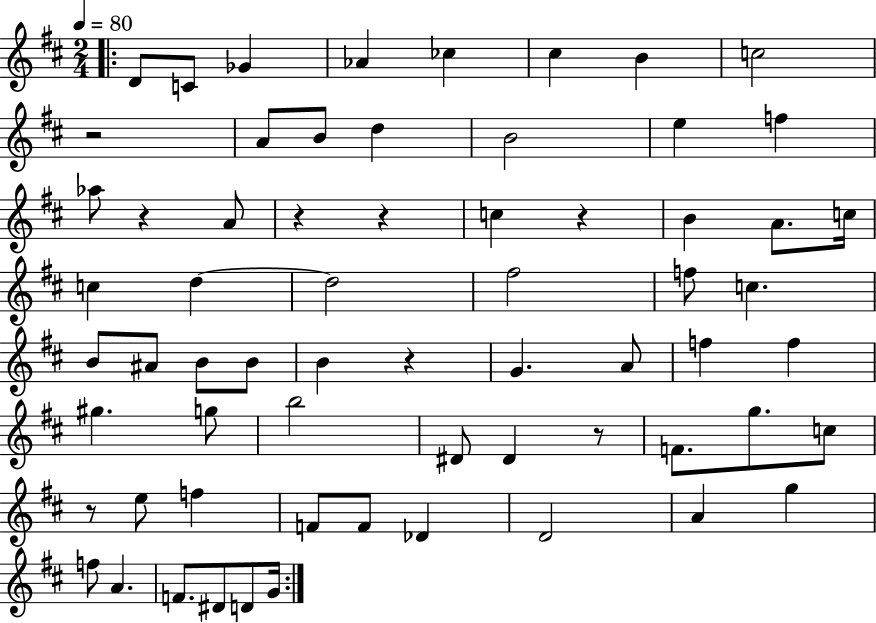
D4/e C4/e Gb4/q Ab4/q Cb5/q C#5/q B4/q C5/h R/h A4/e B4/e D5/q B4/h E5/q F5/q Ab5/e R/q A4/e R/q R/q C5/q R/q B4/q A4/e. C5/s C5/q D5/q D5/h F#5/h F5/e C5/q. B4/e A#4/e B4/e B4/e B4/q R/q G4/q. A4/e F5/q F5/q G#5/q. G5/e B5/h D#4/e D#4/q R/e F4/e. G5/e. C5/e R/e E5/e F5/q F4/e F4/e Db4/q D4/h A4/q G5/q F5/e A4/q. F4/e. D#4/e D4/e G4/s